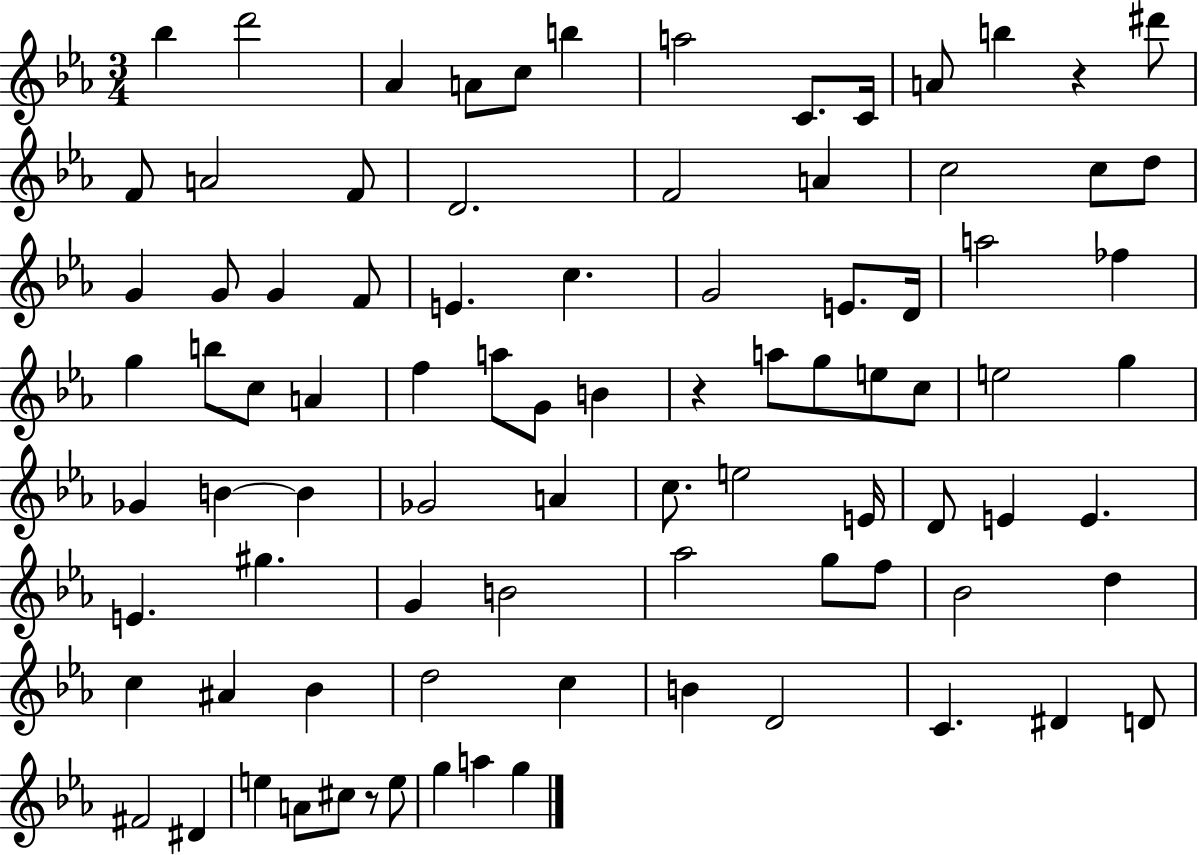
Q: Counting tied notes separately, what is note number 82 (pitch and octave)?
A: E5